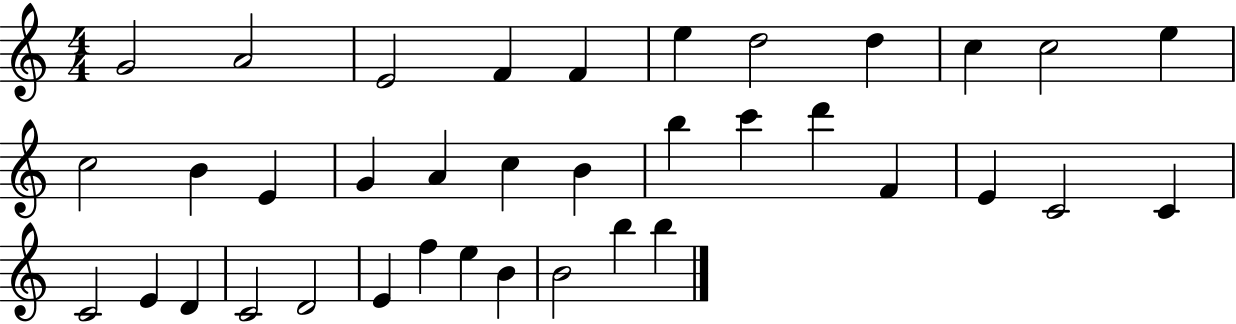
X:1
T:
M:4/4
L:1/8
K:C
G4 A4 | E4 F2 F2 | e2 d4 d2 | c2 c4 e2 |
c4 B2 E2 | G2 A2 c2 B2 | b2 c'2 d'2 F2 | E2 C4 C2 |
C4 E2 D2 | C4 D4 | E2 f2 e2 B2 | B4 b2 b2 |]